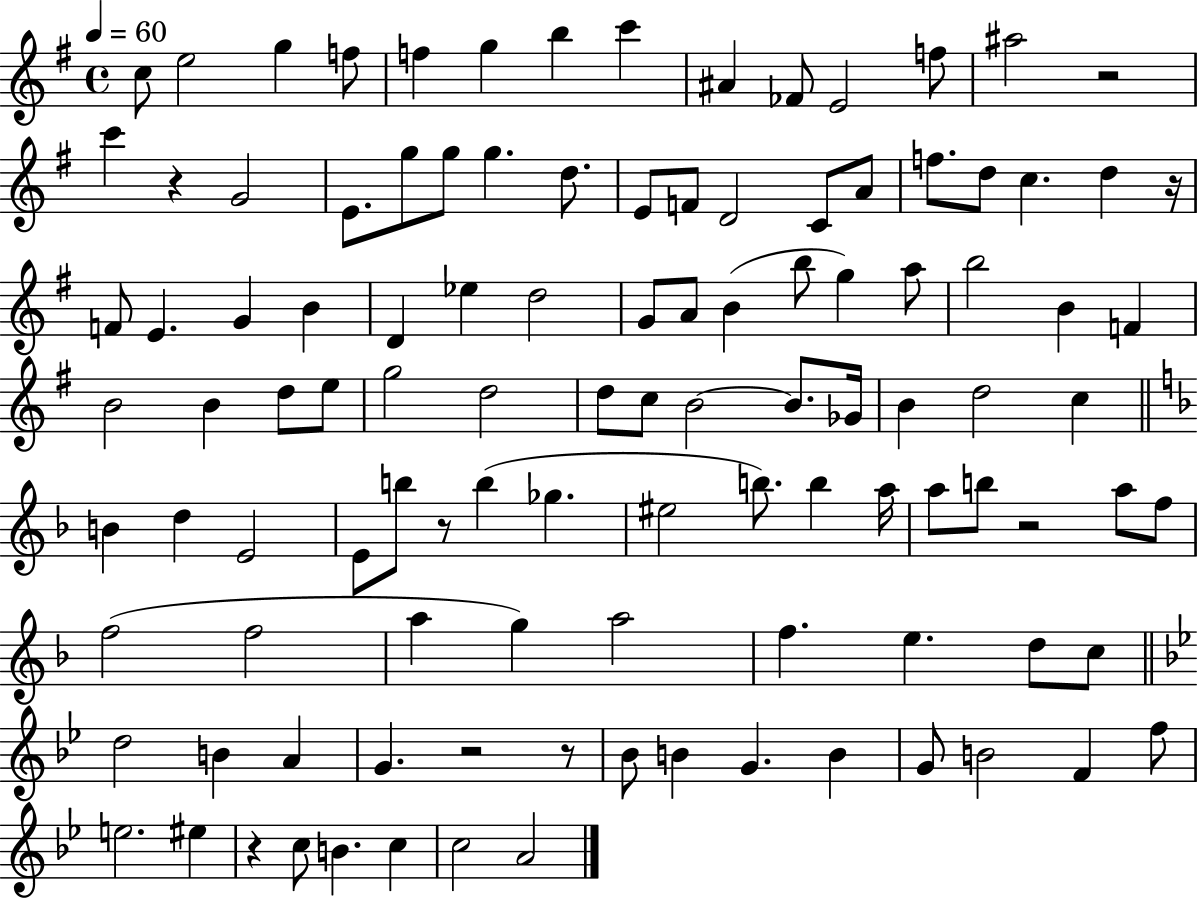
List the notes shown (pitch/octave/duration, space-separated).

C5/e E5/h G5/q F5/e F5/q G5/q B5/q C6/q A#4/q Fb4/e E4/h F5/e A#5/h R/h C6/q R/q G4/h E4/e. G5/e G5/e G5/q. D5/e. E4/e F4/e D4/h C4/e A4/e F5/e. D5/e C5/q. D5/q R/s F4/e E4/q. G4/q B4/q D4/q Eb5/q D5/h G4/e A4/e B4/q B5/e G5/q A5/e B5/h B4/q F4/q B4/h B4/q D5/e E5/e G5/h D5/h D5/e C5/e B4/h B4/e. Gb4/s B4/q D5/h C5/q B4/q D5/q E4/h E4/e B5/e R/e B5/q Gb5/q. E#5/h B5/e. B5/q A5/s A5/e B5/e R/h A5/e F5/e F5/h F5/h A5/q G5/q A5/h F5/q. E5/q. D5/e C5/e D5/h B4/q A4/q G4/q. R/h R/e Bb4/e B4/q G4/q. B4/q G4/e B4/h F4/q F5/e E5/h. E#5/q R/q C5/e B4/q. C5/q C5/h A4/h